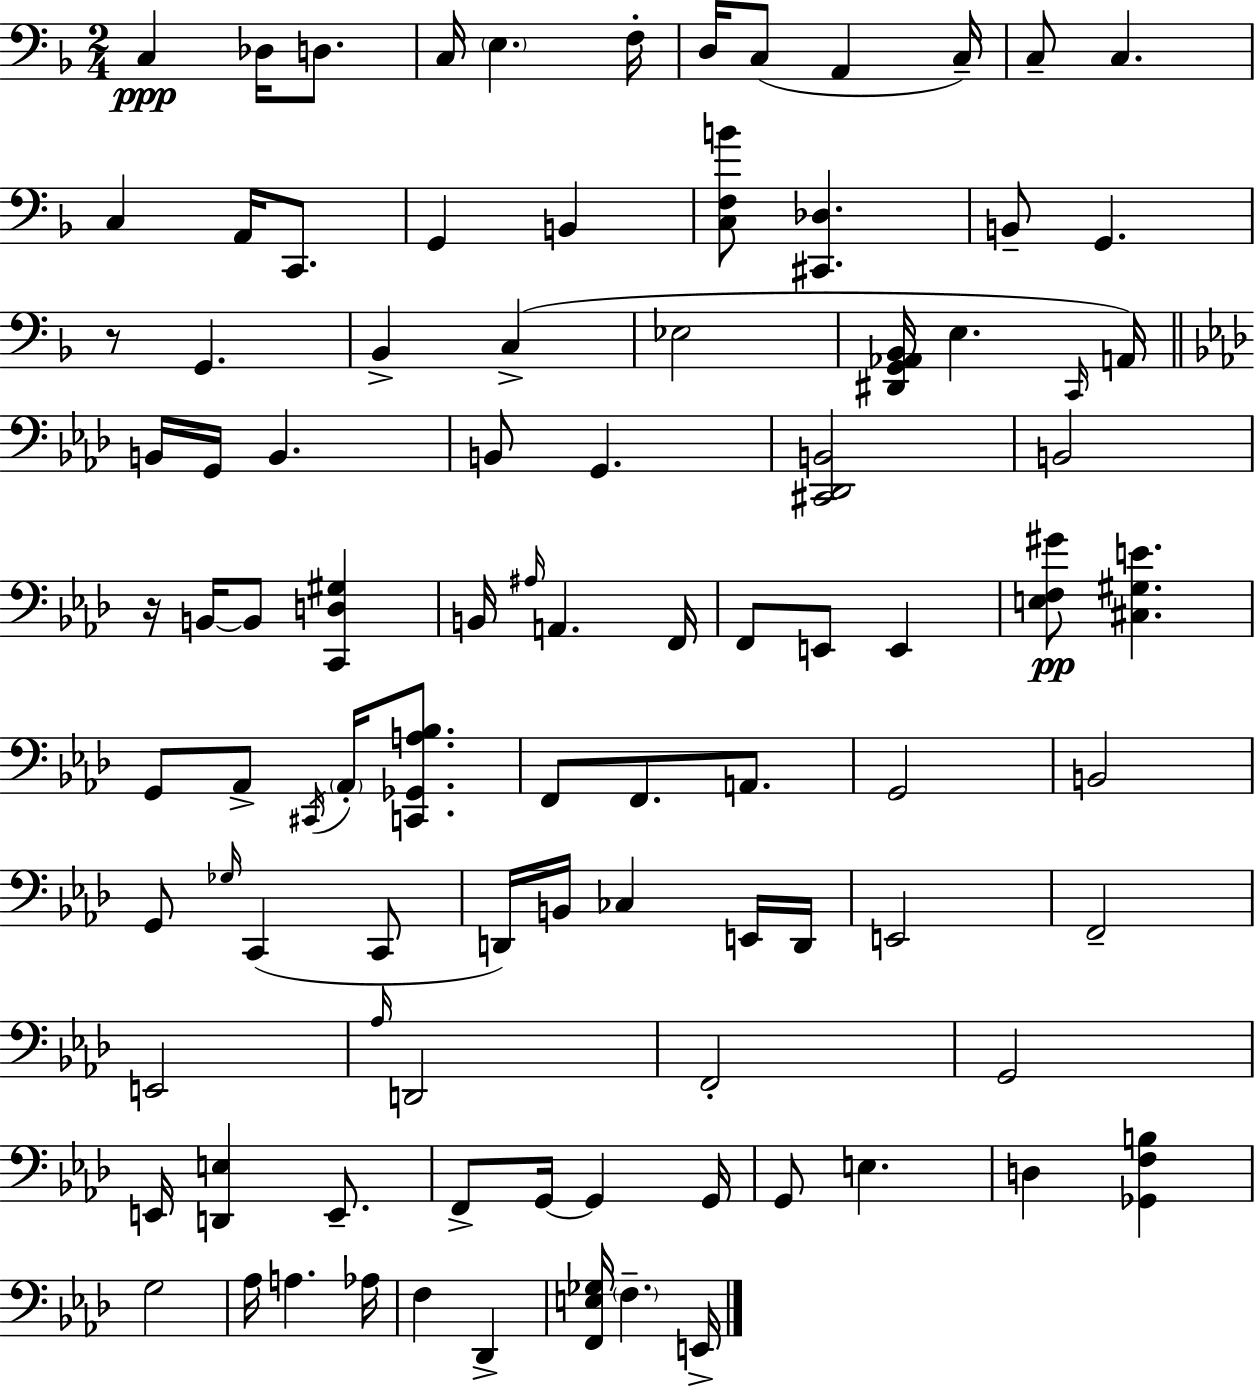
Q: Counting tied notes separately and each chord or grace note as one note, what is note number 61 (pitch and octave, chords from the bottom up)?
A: C2